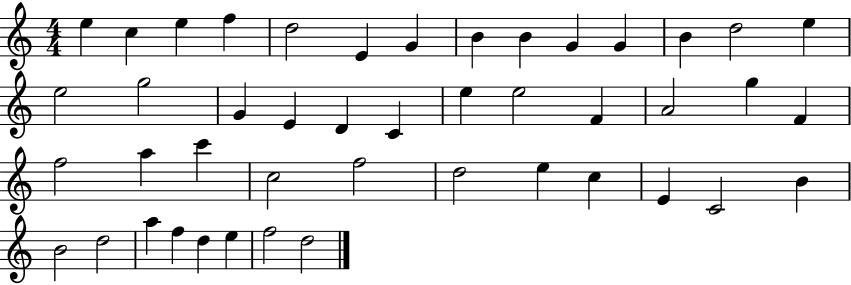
{
  \clef treble
  \numericTimeSignature
  \time 4/4
  \key c \major
  e''4 c''4 e''4 f''4 | d''2 e'4 g'4 | b'4 b'4 g'4 g'4 | b'4 d''2 e''4 | \break e''2 g''2 | g'4 e'4 d'4 c'4 | e''4 e''2 f'4 | a'2 g''4 f'4 | \break f''2 a''4 c'''4 | c''2 f''2 | d''2 e''4 c''4 | e'4 c'2 b'4 | \break b'2 d''2 | a''4 f''4 d''4 e''4 | f''2 d''2 | \bar "|."
}